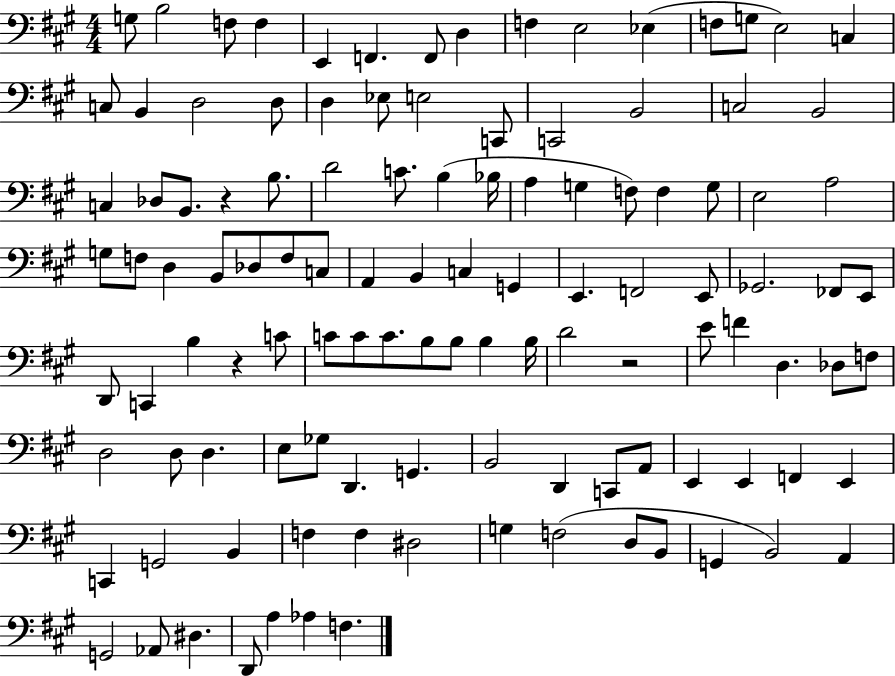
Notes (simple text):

G3/e B3/h F3/e F3/q E2/q F2/q. F2/e D3/q F3/q E3/h Eb3/q F3/e G3/e E3/h C3/q C3/e B2/q D3/h D3/e D3/q Eb3/e E3/h C2/e C2/h B2/h C3/h B2/h C3/q Db3/e B2/e. R/q B3/e. D4/h C4/e. B3/q Bb3/s A3/q G3/q F3/e F3/q G3/e E3/h A3/h G3/e F3/e D3/q B2/e Db3/e F3/e C3/e A2/q B2/q C3/q G2/q E2/q. F2/h E2/e Gb2/h. Fb2/e E2/e D2/e C2/q B3/q R/q C4/e C4/e C4/e C4/e. B3/e B3/e B3/q B3/s D4/h R/h E4/e F4/q D3/q. Db3/e F3/e D3/h D3/e D3/q. E3/e Gb3/e D2/q. G2/q. B2/h D2/q C2/e A2/e E2/q E2/q F2/q E2/q C2/q G2/h B2/q F3/q F3/q D#3/h G3/q F3/h D3/e B2/e G2/q B2/h A2/q G2/h Ab2/e D#3/q. D2/e A3/q Ab3/q F3/q.